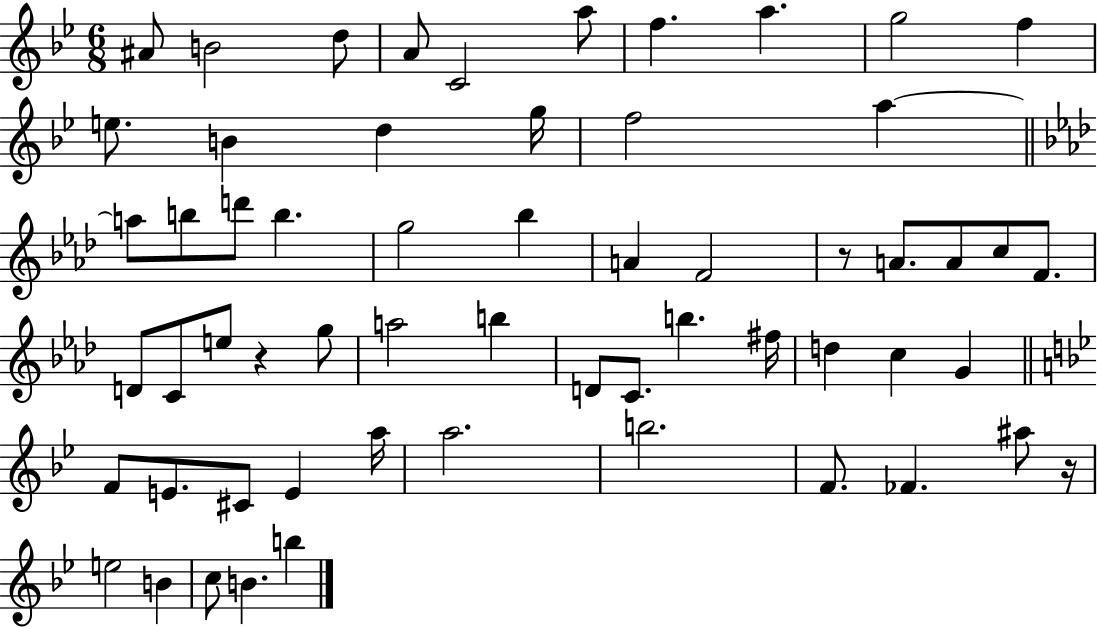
X:1
T:
M:6/8
L:1/8
K:Bb
^A =B4 d | A C4 a | f3 a3 | g4 f2 |
=e3/2 =B2 d2 g/2 | f4 a2- ||
K:Ab
=a =b =d' =b3 | g4 b2 | =A2 F4 | z =A3/2 =A c F3/2 |
=D C =e z2 g | =a4 =b2 | =D C3/2 =b3 ^f/2 | =d2 c2 G2 ||
K:Bb
F =E3/2 ^C =E2 a/2 | a6 | =b6 | F3/2 _F3 ^a z/2 |
=e4 =B2 | c =B3 =b2 |]